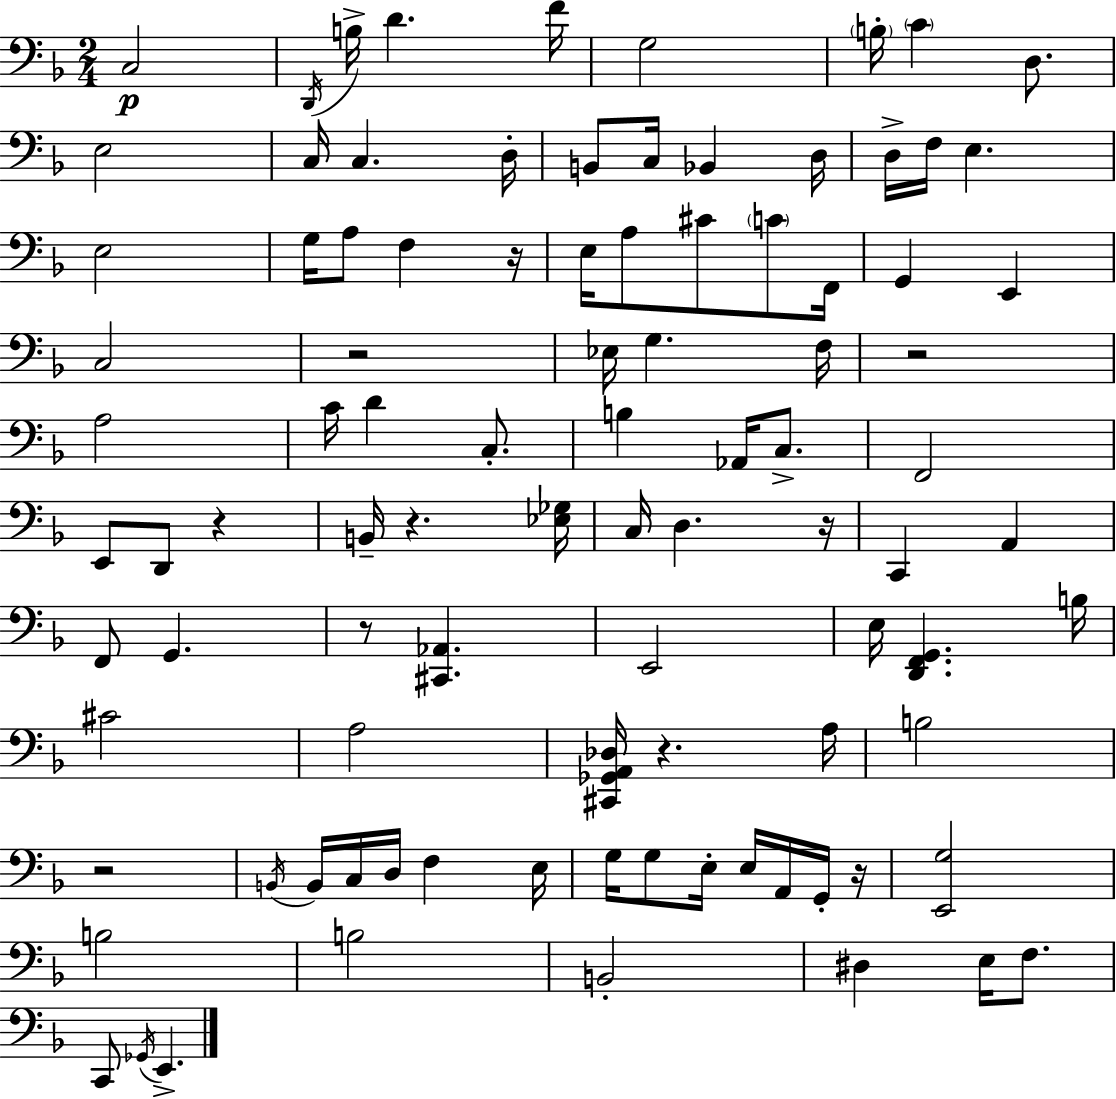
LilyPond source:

{
  \clef bass
  \numericTimeSignature
  \time 2/4
  \key f \major
  c2\p | \acciaccatura { d,16 } b16-> d'4. f'16 | g2 | \parenthesize b16-. \parenthesize c'4 d8. | \break e2 | c16 c4. d16-. | b,8 c16 bes,4 d16 | d16-> f16 e4. | \break e2 | g16 a8 f4 r16 | e16 a8 cis'8 \parenthesize c'8 f,16 | g,4 e,4 | \break c2 | r2 | ees16 g4. f16 | r2 | \break a2 | c'16 d'4 c8.-. | b4 aes,16 c8.-> | f,2 | \break e,8 d,8 r4 | b,16-- r4. <ees ges>16 | c16 d4. r16 | c,4 a,4 | \break f,8 g,4. | r8 <cis, aes,>4. | e,2 | e16 <d, f, g,>4. b16 | \break cis'2 | a2 | <cis, ges, a, des>16 r4. a16 | b2 | \break r2 | \acciaccatura { b,16 } b,16 c16 d16 f4 e16 | g16 g8 e16-. e16 a,16 g,16-. r16 | <e, g>2 | \break b2 | b2 | b,2-. | dis4 e16 f8. | \break c,8 \acciaccatura { ges,16 } e,4.-> | \bar "|."
}